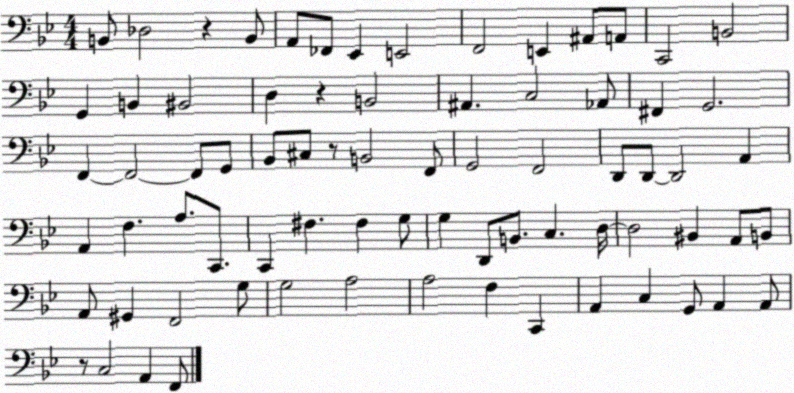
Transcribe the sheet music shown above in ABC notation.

X:1
T:
M:4/4
L:1/8
K:Bb clef=bass
=B,, _D,4 z2 =B,, | A,, _F,, E,,2 =E,,4 | F,,4 =E,,2 ^A,, =A,, | C,,4 =B,,4 |
G,,2 =B,,2 ^B,,4 | D,2 z2 =B,,4 | ^A,,3 C,4 _A,, | ^F,,2 G,,6 |
F,,2- F,,4- F,, G,, | B,, ^C, z =B,,4 F,, | G,,4 F,,4 | D,, D,,- D,,4 A,,2 |
A,,2 F,3 A,3/2 C,,3/2 | C,,2 ^F,3 ^F,2 G, | G,2 D,, =B,,3/2 C,3 D,/2- | D,4 ^B,,2 A,, =B,, |
A,, ^G,,2 F,,4 =G, | G,4 A,4 | A,4 F,2 C,,2 | A,,2 C,2 G,, A,,2 A,, |
z C,4 A,,2 F,, |]